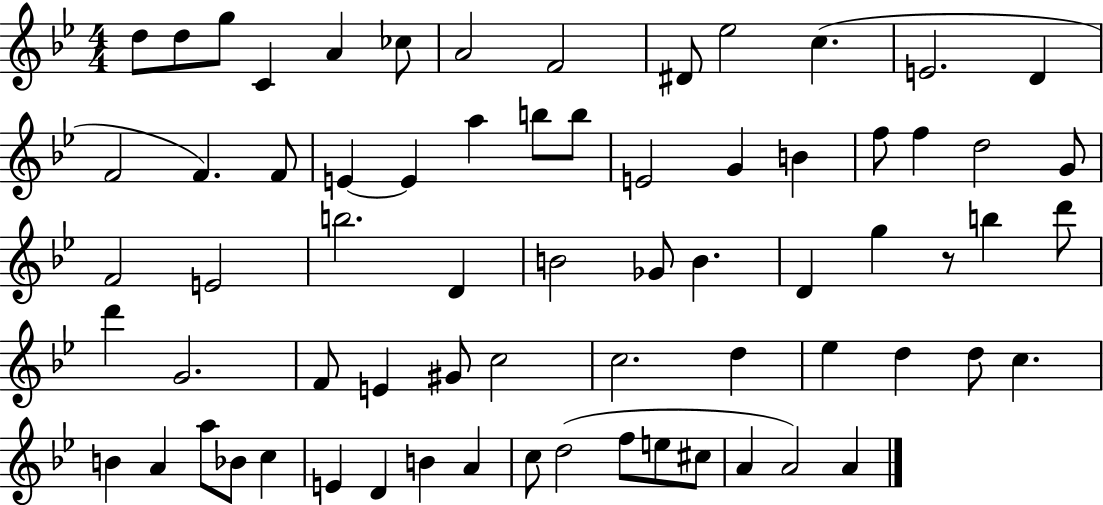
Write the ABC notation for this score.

X:1
T:
M:4/4
L:1/8
K:Bb
d d g C2 A2 _c | A4 F4 | ^D e4 (c3 | =E6 D2 |
F4 F3) F | =E2- =E2 a2 =b =b | =E4 G2 =B2 | f f2 d4 G |
F4 =E4 | =b6 D2 | =B4 _G =B3 | D2 g2 z =b2 d' |
d'2 G6 | F =E2 ^G c4 | c6 d2 | e2 d2 d c3 |
=B2 A2 a _B c2 | =E2 D2 =B2 A2 | c (d4 f =e ^c | A2 A4) A2 |]